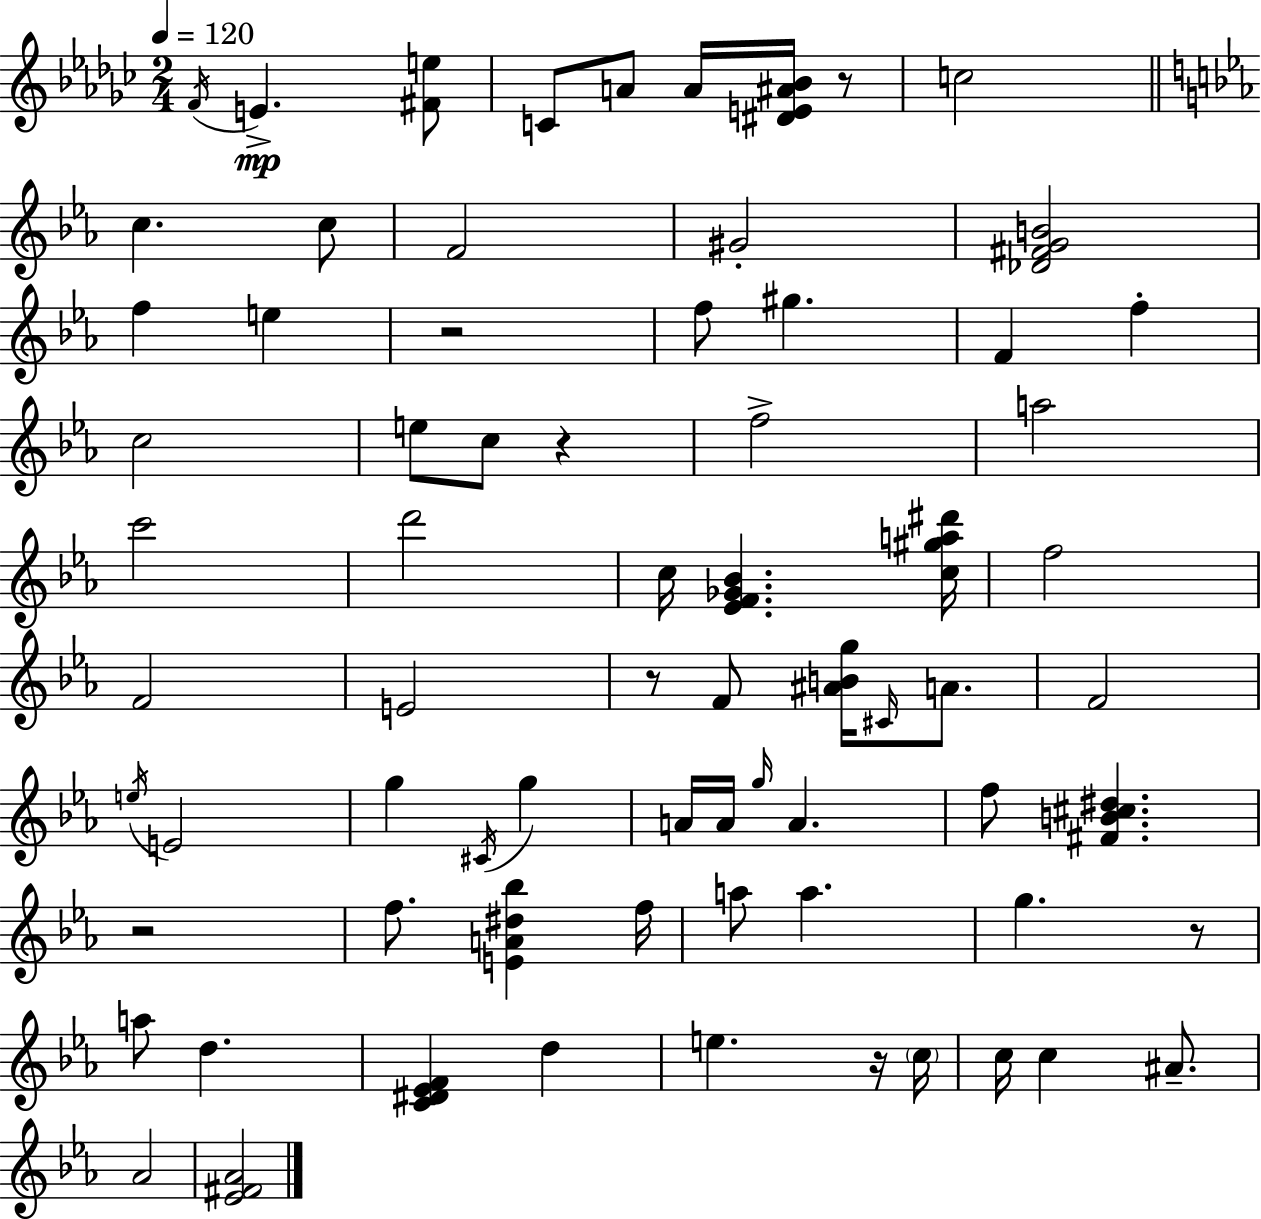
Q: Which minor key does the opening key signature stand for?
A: Eb minor